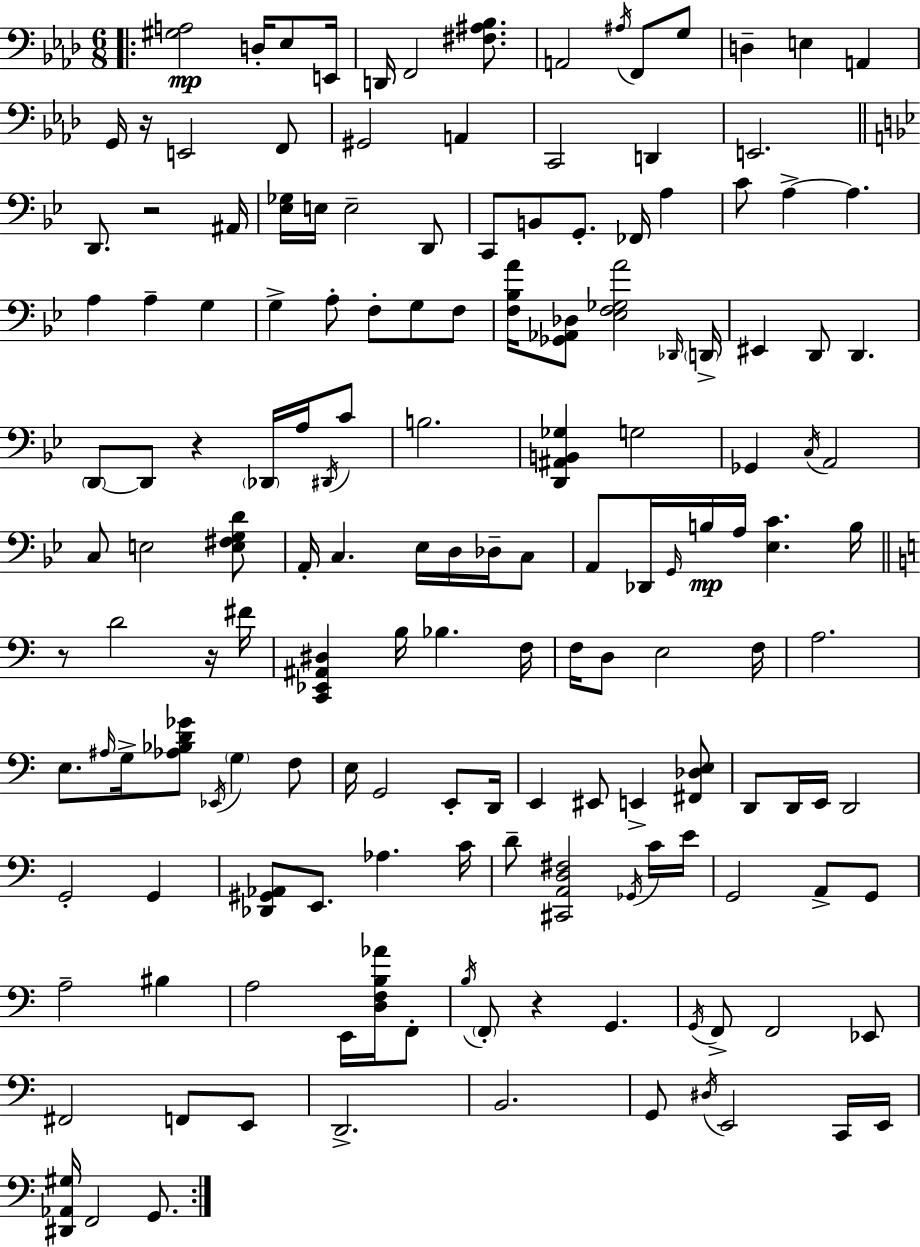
X:1
T:
M:6/8
L:1/8
K:Ab clef=bass
|: !mp![^G,=A,]4 .=D,/2 E, =E,,/2 | =D,,/2 F,,4 [^F,^A,B,]3/2 | =A,,4 {/^A,/2} F,, G, | !tenuto!=D,2 =E,2 =A,,2 |
G,,/2 z/2 =E,,4 F,, | ^G,,4 =A,,2 | C,,4 =D,,2 | =E,,6 ||
K:Bb clef=bass
D,,3/2 z4 ^A,,/2 | [E,_G,]/2 =E,/2 !tenuto!=E,4 D,, | C,, =B,, .G,,3/2 _F,,/2 A,2 | C !accent!A,2- A,3 |
A,2 !tenuto!A,2 G,2 | !accent!G,2 .A, .F, G, F, | [F,B,A]/2 [_G,,_A,,_D,] [E,F,_G,=A]4 {_D,,/2} !accent!=D,,/2 | ^E,,2 D,, D,,3 |
D,,- D,, z2 _D,,/2 A,/2 {/^D,,/2} C | =B,6 | [D,,^A,,=B,,_G,]2 =G,4 | _G,,2 {/C,/2} A,,4 |
C, =E,4 [=E,^F,G,D] | .A,,/2 C,3 E,/2 D,/2 !tenuto!_D,/2 C, | A,, _D,,/2 {G,,/2} !mp!=B,/2 A,/2 [E,C]3 =B,/2 ||
K:C clef=bass
z D4 z/2 ^F/2 | [C,,_E,,^A,,^D,]2 B,/2 _B,3 F,/2 | F,/2 D, E,4 F,/2 | A,6 |
E,3/2 {^A,/2} !accent!G,/2 [_A,_B,D_G] {/_E,,/2} =G,2 F, | E,/2 G,,4 .E,, D,,/2 | E,,2 ^E,, !accent!=E,,2 [^F,,_D,=E,] | D,, D,,/2 E,,/2 D,,4 |
.G,,4 G,,2 | [_D,,^G,,_A,,] E,,3/2 _A,3 C/2 | !tenuto!D [^C,,A,,D,^F,]4 {/_G,,/2} =C/2 E/2 | G,,4 !accent!A,, G,, |
!tenuto!A,4 ^B,2 | A,4 E,,/2 [D,F,B,_A]/2 .F,, | {/B,/2} .F,, z2 G,,3 | {/G,,/2} !accent!F,, F,,4 _E,, |
^F,,4 =F,, E,, | !accent!D,,6 | B,,6 | G,, {/^D,/2} E,,4 C,,/2 E,,/2 |
[^D,,_A,,^G,]/2 F,,4 =G,,3/2 :|